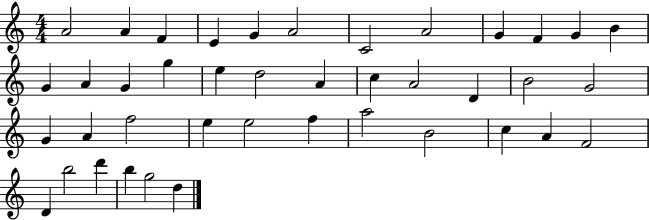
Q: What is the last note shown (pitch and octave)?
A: D5